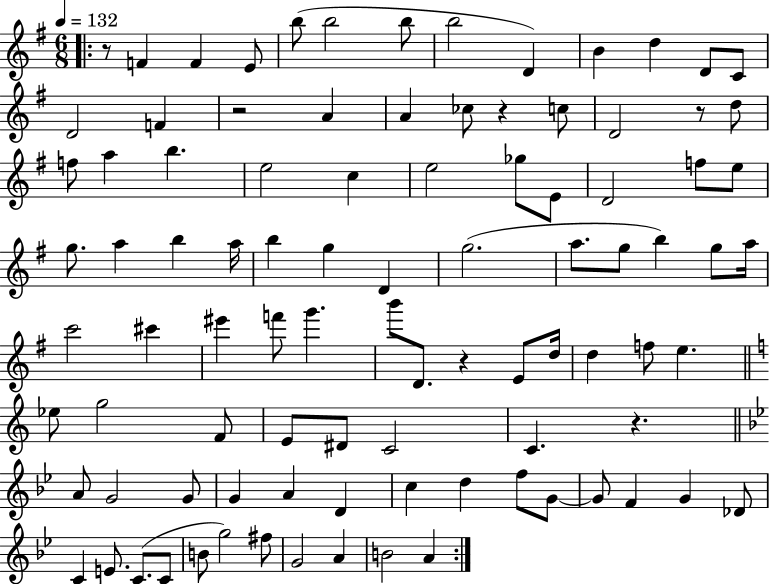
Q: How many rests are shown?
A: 6